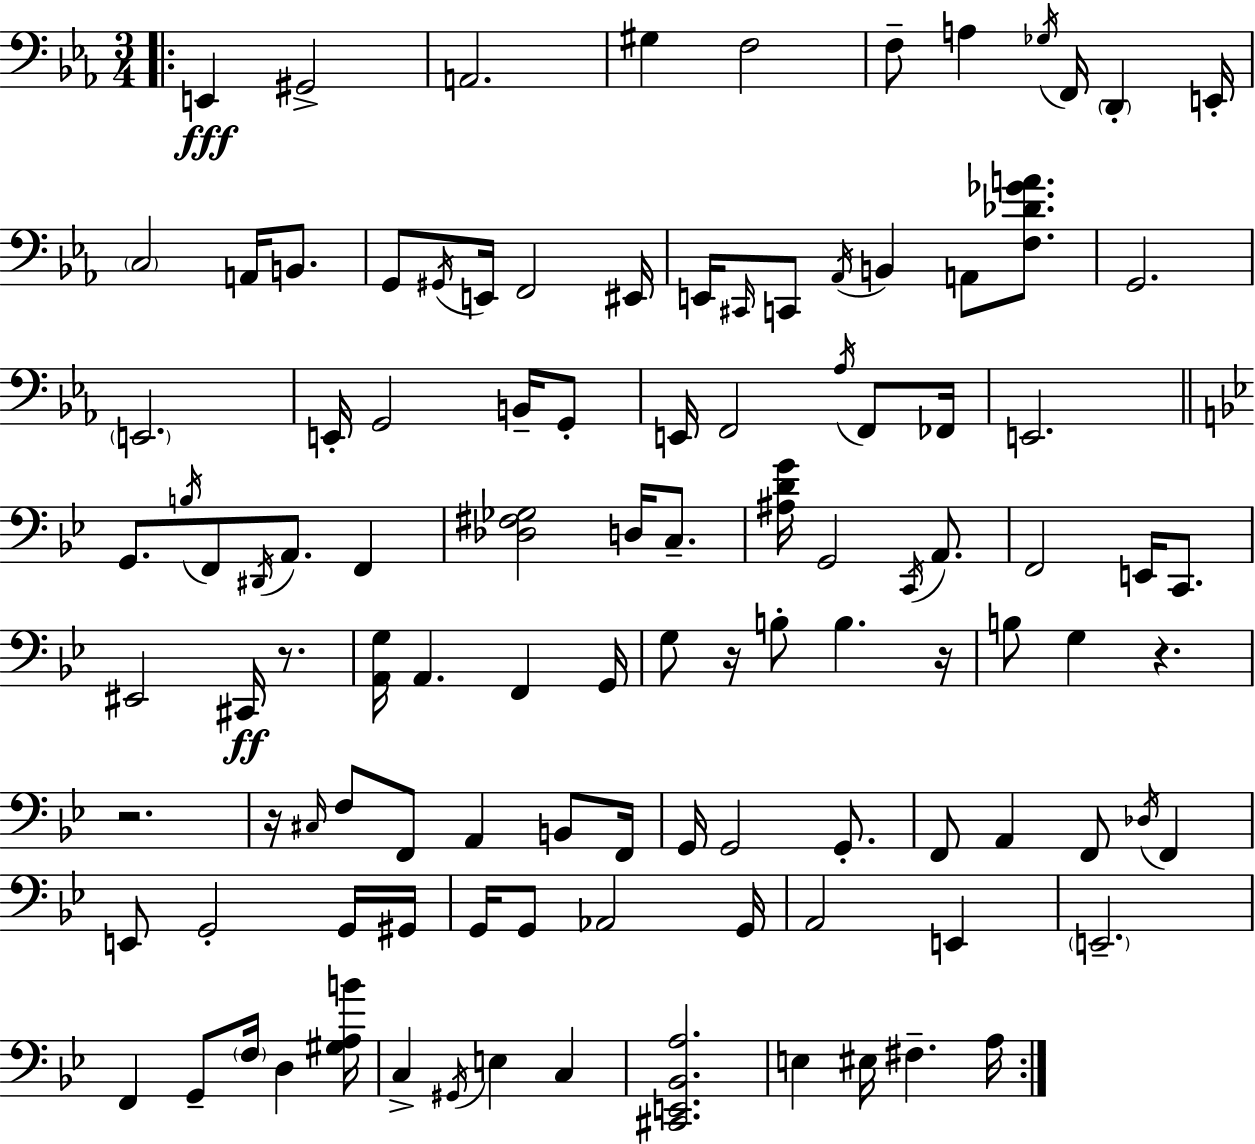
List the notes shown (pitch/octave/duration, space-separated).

E2/q G#2/h A2/h. G#3/q F3/h F3/e A3/q {Gb3/s} F2/s D2/q E2/s C3/h A2/s B2/e. G2/e {G#2/s} E2/s F2/h E#2/s E2/s {C#2/s} C2/e {Ab2/s} B2/q A2/e [F3,Db4,Gb4,A4]/e. G2/h. E2/h. E2/s G2/h B2/s G2/e E2/s F2/h {Ab3/s} F2/e Fb2/s E2/h. G2/e. {B3/s} F2/e {D#2/s} A2/e. F2/q [Db3,F#3,Gb3]/h D3/s C3/e. [A#3,D4,G4]/s G2/h {C2/s} A2/e. F2/h E2/s C2/e. E#2/h C#2/s R/e. [A2,G3]/s A2/q. F2/q G2/s G3/e R/s B3/e B3/q. R/s B3/e G3/q R/q. R/h. R/s {C#3/s} F3/e F2/e A2/q B2/e F2/s G2/s G2/h G2/e. F2/e A2/q F2/e {Db3/s} F2/q E2/e G2/h G2/s G#2/s G2/s G2/e Ab2/h G2/s A2/h E2/q E2/h. F2/q G2/e F3/s D3/q [G#3,A3,B4]/s C3/q {G#2/s} E3/q C3/q [C#2,E2,Bb2,A3]/h. E3/q E#3/s F#3/q. A3/s